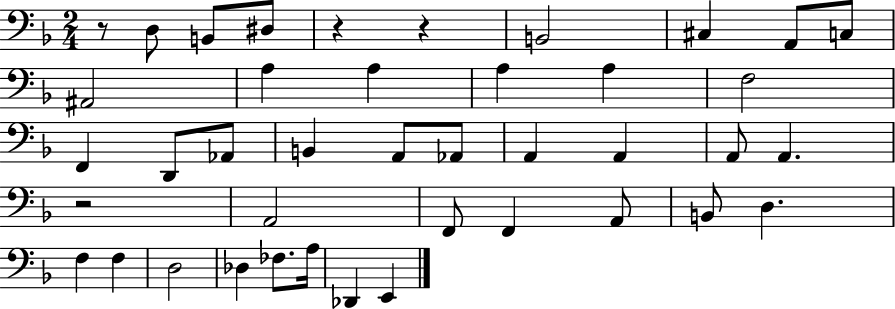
R/e D3/e B2/e D#3/e R/q R/q B2/h C#3/q A2/e C3/e A#2/h A3/q A3/q A3/q A3/q F3/h F2/q D2/e Ab2/e B2/q A2/e Ab2/e A2/q A2/q A2/e A2/q. R/h A2/h F2/e F2/q A2/e B2/e D3/q. F3/q F3/q D3/h Db3/q Fb3/e. A3/s Db2/q E2/q